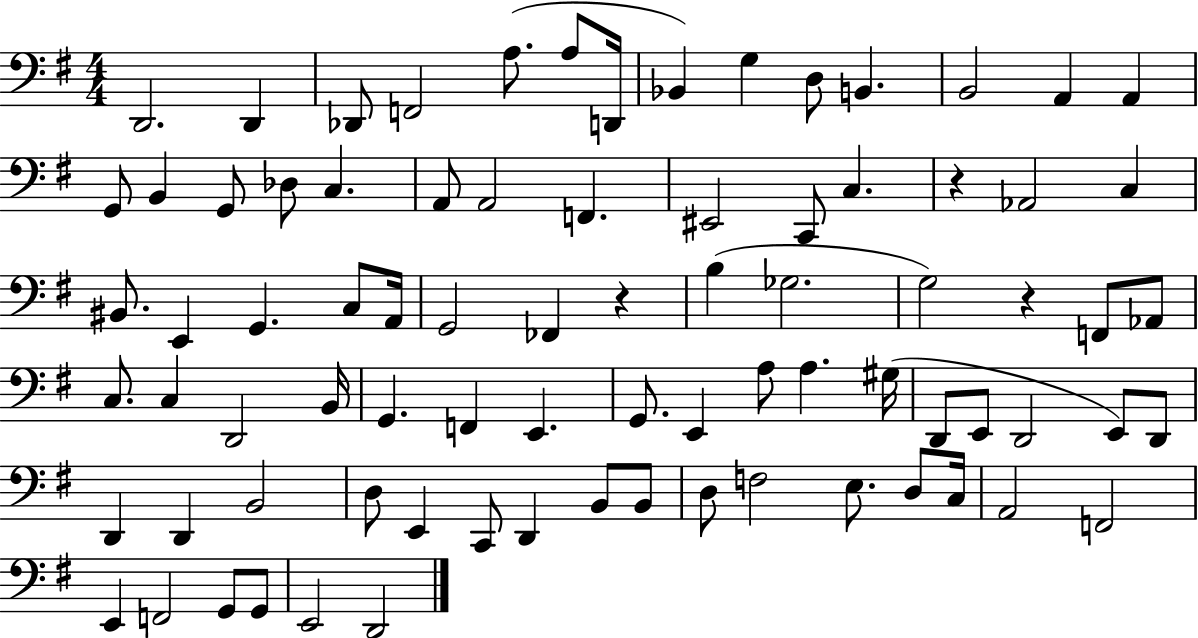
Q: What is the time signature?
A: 4/4